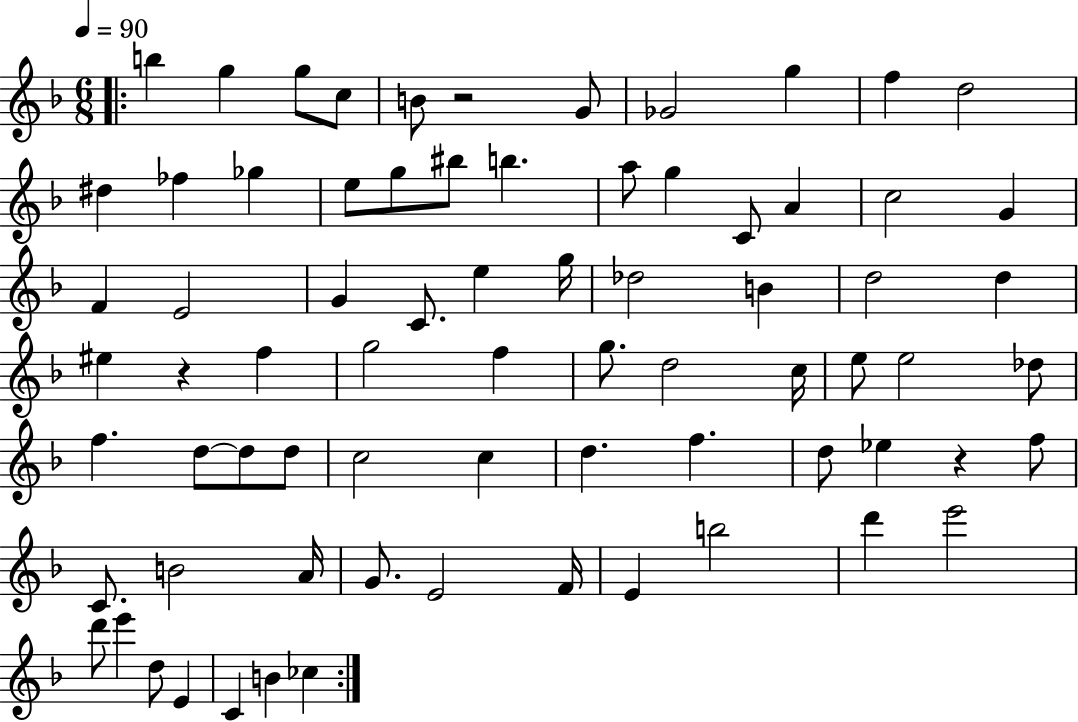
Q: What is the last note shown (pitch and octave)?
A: Cb5